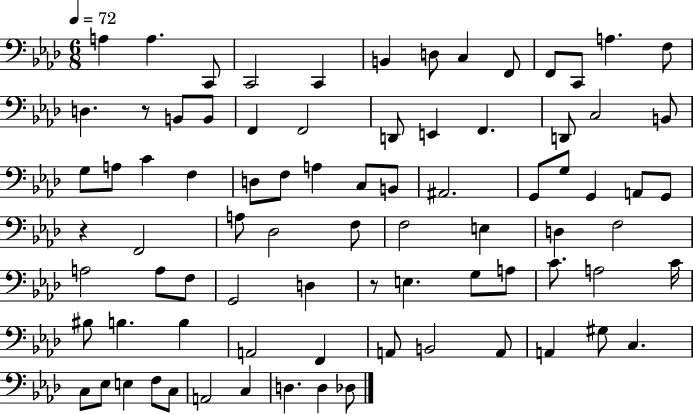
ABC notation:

X:1
T:
M:6/8
L:1/8
Q:1/4=72
K:Ab clef=bass
=A,2 =A,3 C,, | C,,4 C,,2 | =B,,2 =D, C,2 F,, | F,, C,, =A,3 F, |
=D,3 z =B,, =B,, | F,,2 F,,4 | =D,, =E,,2 F,,3 | =D,, C,4 =B,, |
G, =A, C2 F,2 | =D, F, =A,2 C, =B,, | ^A,,6 | G,, G, G,,2 =A,, G,, |
z2 F,,4 | =A, D,4 F, | F,4 =E,2 | =D,2 F,4 |
=A,4 =A, F, | G,,4 =D,2 | z =E,3 G, =A, | C3/2 =A,4 C/2 |
^B, =B,3 =B,2 | =A,,4 F,,2 | =A,, =B,,4 =A,, | =A,,2 ^G, C,3 |
C, E, =E,2 F, C, | =A,,4 C,2 | =D,3 =D,2 _D, |]